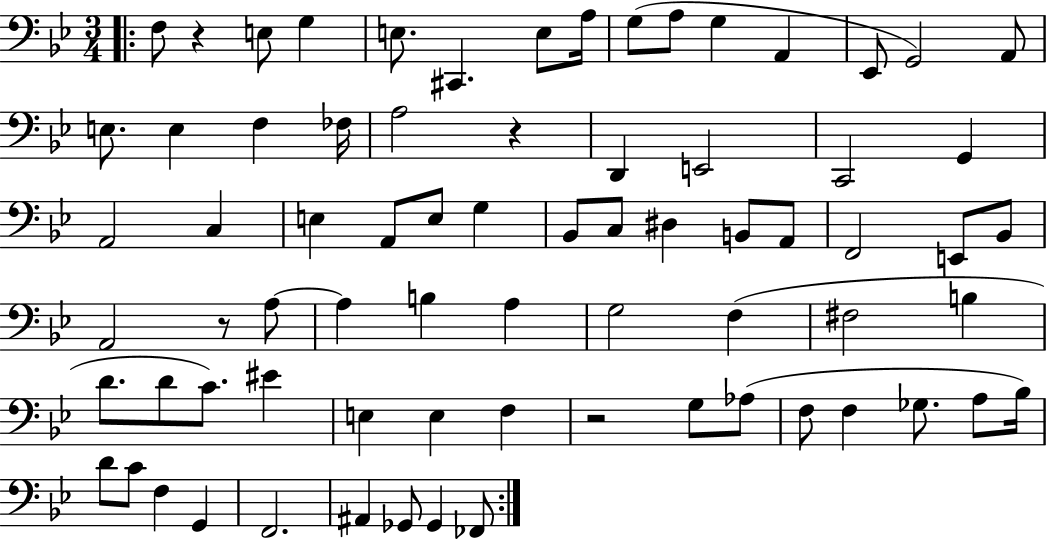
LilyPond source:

{
  \clef bass
  \numericTimeSignature
  \time 3/4
  \key bes \major
  \repeat volta 2 { \bar ".|:" f8 r4 e8 g4 | e8. cis,4. e8 a16 | g8( a8 g4 a,4 | ees,8 g,2) a,8 | \break e8. e4 f4 fes16 | a2 r4 | d,4 e,2 | c,2 g,4 | \break a,2 c4 | e4 a,8 e8 g4 | bes,8 c8 dis4 b,8 a,8 | f,2 e,8 bes,8 | \break a,2 r8 a8~ | a4 b4 a4 | g2 f4( | fis2 b4 | \break d'8. d'8 c'8.) eis'4 | e4 e4 f4 | r2 g8 aes8( | f8 f4 ges8. a8 bes16) | \break d'8 c'8 f4 g,4 | f,2. | ais,4 ges,8 ges,4 fes,8 | }
}